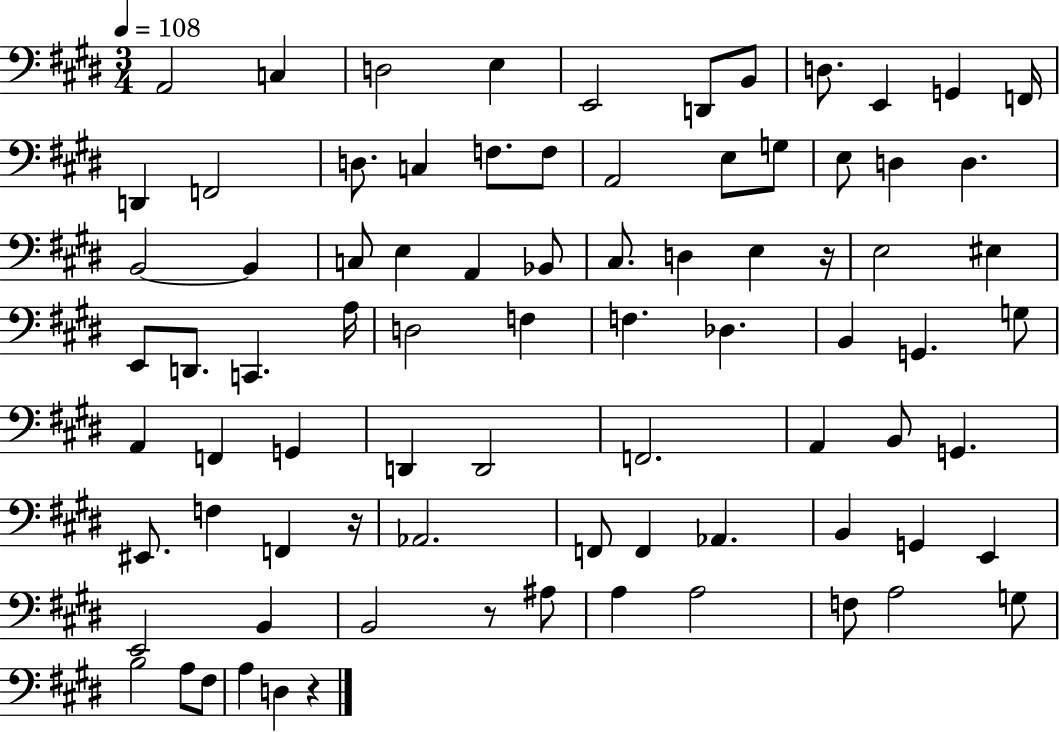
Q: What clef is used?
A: bass